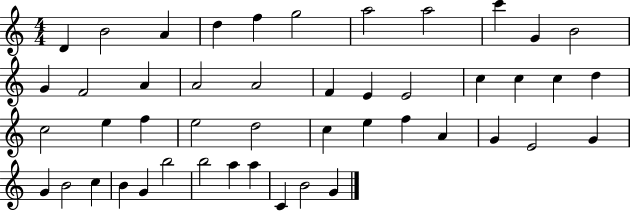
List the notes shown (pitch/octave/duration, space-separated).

D4/q B4/h A4/q D5/q F5/q G5/h A5/h A5/h C6/q G4/q B4/h G4/q F4/h A4/q A4/h A4/h F4/q E4/q E4/h C5/q C5/q C5/q D5/q C5/h E5/q F5/q E5/h D5/h C5/q E5/q F5/q A4/q G4/q E4/h G4/q G4/q B4/h C5/q B4/q G4/q B5/h B5/h A5/q A5/q C4/q B4/h G4/q